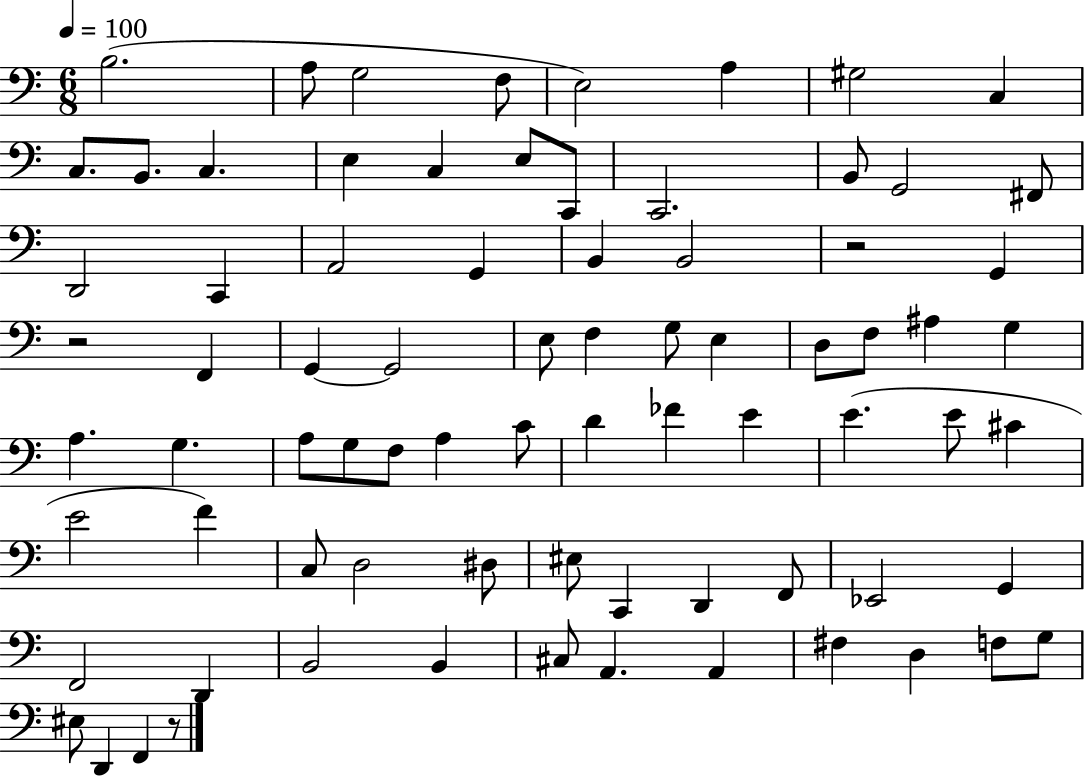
X:1
T:
M:6/8
L:1/8
Q:1/4=100
K:C clef=bass
(B,6 | A, G,4 F, | E,4) A,2 | ^G,4 C,2 |
C,3/2 B,,3/2 C,3 | E,2 C,2 E, C,, | C,,6 | B,, G,,4 ^F,, |
D,,4 C,,2 | A,,4 G,,2 | B,,2 B,,4 | z4 G,,2 |
z4 F,,2 | G,,2- G,,4 | E, F,2 G, E,2 | D, F, ^A,2 G,2 |
A,3 G,3 | A, G, F, A,2 C | D2 _F2 E2 | (E3 E ^C2 |
E4 F2) | C, D,4 ^D, | ^E, C,,2 D,,2 F,, | _E,,4 G,,2 |
F,,4 D,,2 | B,,4 B,,2 | ^C, A,,3 A,,2 | ^F,2 D,2 =F, G, |
^E, D,,2 F,,2 z |]